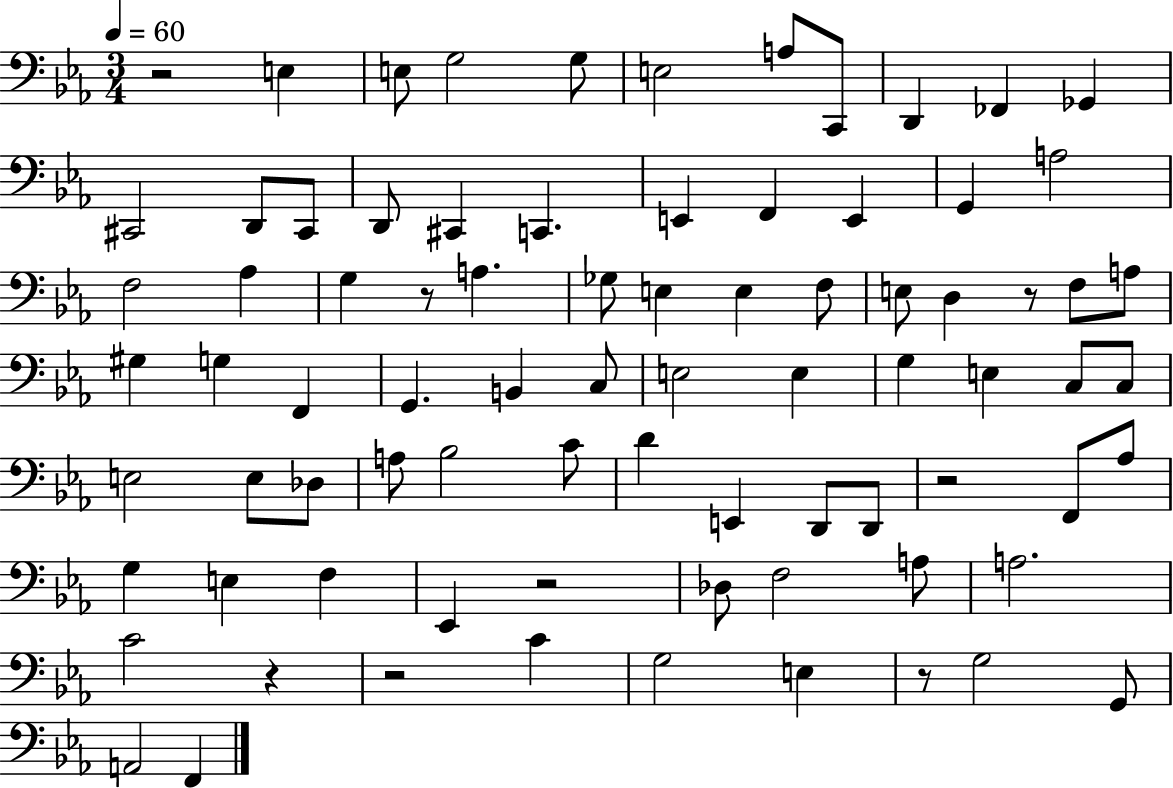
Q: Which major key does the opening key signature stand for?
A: Eb major